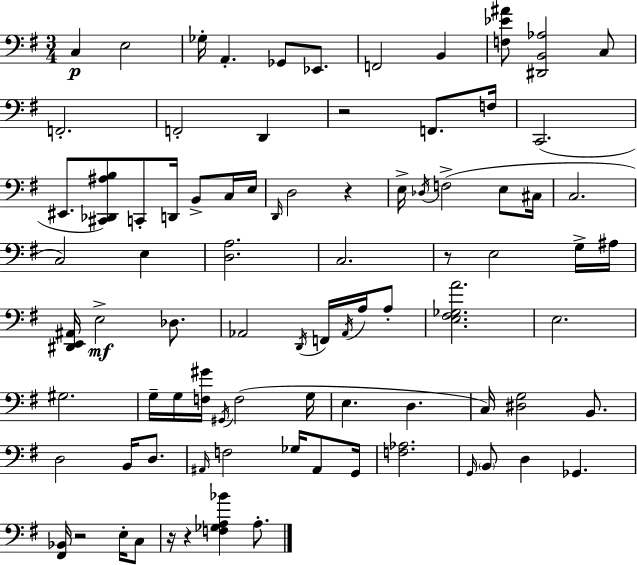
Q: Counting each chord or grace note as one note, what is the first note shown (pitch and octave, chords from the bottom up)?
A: C3